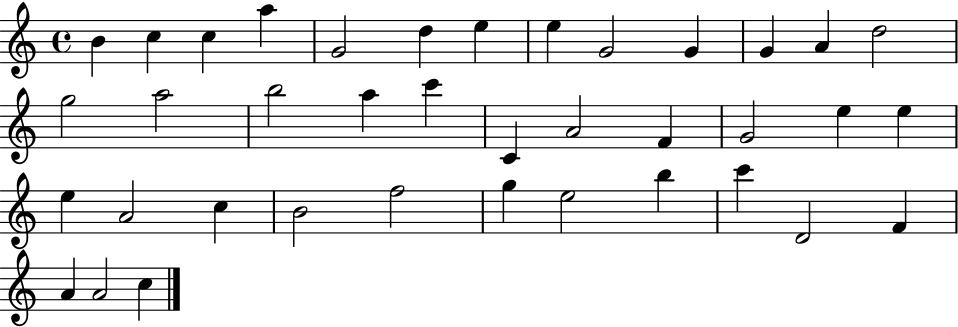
B4/q C5/q C5/q A5/q G4/h D5/q E5/q E5/q G4/h G4/q G4/q A4/q D5/h G5/h A5/h B5/h A5/q C6/q C4/q A4/h F4/q G4/h E5/q E5/q E5/q A4/h C5/q B4/h F5/h G5/q E5/h B5/q C6/q D4/h F4/q A4/q A4/h C5/q